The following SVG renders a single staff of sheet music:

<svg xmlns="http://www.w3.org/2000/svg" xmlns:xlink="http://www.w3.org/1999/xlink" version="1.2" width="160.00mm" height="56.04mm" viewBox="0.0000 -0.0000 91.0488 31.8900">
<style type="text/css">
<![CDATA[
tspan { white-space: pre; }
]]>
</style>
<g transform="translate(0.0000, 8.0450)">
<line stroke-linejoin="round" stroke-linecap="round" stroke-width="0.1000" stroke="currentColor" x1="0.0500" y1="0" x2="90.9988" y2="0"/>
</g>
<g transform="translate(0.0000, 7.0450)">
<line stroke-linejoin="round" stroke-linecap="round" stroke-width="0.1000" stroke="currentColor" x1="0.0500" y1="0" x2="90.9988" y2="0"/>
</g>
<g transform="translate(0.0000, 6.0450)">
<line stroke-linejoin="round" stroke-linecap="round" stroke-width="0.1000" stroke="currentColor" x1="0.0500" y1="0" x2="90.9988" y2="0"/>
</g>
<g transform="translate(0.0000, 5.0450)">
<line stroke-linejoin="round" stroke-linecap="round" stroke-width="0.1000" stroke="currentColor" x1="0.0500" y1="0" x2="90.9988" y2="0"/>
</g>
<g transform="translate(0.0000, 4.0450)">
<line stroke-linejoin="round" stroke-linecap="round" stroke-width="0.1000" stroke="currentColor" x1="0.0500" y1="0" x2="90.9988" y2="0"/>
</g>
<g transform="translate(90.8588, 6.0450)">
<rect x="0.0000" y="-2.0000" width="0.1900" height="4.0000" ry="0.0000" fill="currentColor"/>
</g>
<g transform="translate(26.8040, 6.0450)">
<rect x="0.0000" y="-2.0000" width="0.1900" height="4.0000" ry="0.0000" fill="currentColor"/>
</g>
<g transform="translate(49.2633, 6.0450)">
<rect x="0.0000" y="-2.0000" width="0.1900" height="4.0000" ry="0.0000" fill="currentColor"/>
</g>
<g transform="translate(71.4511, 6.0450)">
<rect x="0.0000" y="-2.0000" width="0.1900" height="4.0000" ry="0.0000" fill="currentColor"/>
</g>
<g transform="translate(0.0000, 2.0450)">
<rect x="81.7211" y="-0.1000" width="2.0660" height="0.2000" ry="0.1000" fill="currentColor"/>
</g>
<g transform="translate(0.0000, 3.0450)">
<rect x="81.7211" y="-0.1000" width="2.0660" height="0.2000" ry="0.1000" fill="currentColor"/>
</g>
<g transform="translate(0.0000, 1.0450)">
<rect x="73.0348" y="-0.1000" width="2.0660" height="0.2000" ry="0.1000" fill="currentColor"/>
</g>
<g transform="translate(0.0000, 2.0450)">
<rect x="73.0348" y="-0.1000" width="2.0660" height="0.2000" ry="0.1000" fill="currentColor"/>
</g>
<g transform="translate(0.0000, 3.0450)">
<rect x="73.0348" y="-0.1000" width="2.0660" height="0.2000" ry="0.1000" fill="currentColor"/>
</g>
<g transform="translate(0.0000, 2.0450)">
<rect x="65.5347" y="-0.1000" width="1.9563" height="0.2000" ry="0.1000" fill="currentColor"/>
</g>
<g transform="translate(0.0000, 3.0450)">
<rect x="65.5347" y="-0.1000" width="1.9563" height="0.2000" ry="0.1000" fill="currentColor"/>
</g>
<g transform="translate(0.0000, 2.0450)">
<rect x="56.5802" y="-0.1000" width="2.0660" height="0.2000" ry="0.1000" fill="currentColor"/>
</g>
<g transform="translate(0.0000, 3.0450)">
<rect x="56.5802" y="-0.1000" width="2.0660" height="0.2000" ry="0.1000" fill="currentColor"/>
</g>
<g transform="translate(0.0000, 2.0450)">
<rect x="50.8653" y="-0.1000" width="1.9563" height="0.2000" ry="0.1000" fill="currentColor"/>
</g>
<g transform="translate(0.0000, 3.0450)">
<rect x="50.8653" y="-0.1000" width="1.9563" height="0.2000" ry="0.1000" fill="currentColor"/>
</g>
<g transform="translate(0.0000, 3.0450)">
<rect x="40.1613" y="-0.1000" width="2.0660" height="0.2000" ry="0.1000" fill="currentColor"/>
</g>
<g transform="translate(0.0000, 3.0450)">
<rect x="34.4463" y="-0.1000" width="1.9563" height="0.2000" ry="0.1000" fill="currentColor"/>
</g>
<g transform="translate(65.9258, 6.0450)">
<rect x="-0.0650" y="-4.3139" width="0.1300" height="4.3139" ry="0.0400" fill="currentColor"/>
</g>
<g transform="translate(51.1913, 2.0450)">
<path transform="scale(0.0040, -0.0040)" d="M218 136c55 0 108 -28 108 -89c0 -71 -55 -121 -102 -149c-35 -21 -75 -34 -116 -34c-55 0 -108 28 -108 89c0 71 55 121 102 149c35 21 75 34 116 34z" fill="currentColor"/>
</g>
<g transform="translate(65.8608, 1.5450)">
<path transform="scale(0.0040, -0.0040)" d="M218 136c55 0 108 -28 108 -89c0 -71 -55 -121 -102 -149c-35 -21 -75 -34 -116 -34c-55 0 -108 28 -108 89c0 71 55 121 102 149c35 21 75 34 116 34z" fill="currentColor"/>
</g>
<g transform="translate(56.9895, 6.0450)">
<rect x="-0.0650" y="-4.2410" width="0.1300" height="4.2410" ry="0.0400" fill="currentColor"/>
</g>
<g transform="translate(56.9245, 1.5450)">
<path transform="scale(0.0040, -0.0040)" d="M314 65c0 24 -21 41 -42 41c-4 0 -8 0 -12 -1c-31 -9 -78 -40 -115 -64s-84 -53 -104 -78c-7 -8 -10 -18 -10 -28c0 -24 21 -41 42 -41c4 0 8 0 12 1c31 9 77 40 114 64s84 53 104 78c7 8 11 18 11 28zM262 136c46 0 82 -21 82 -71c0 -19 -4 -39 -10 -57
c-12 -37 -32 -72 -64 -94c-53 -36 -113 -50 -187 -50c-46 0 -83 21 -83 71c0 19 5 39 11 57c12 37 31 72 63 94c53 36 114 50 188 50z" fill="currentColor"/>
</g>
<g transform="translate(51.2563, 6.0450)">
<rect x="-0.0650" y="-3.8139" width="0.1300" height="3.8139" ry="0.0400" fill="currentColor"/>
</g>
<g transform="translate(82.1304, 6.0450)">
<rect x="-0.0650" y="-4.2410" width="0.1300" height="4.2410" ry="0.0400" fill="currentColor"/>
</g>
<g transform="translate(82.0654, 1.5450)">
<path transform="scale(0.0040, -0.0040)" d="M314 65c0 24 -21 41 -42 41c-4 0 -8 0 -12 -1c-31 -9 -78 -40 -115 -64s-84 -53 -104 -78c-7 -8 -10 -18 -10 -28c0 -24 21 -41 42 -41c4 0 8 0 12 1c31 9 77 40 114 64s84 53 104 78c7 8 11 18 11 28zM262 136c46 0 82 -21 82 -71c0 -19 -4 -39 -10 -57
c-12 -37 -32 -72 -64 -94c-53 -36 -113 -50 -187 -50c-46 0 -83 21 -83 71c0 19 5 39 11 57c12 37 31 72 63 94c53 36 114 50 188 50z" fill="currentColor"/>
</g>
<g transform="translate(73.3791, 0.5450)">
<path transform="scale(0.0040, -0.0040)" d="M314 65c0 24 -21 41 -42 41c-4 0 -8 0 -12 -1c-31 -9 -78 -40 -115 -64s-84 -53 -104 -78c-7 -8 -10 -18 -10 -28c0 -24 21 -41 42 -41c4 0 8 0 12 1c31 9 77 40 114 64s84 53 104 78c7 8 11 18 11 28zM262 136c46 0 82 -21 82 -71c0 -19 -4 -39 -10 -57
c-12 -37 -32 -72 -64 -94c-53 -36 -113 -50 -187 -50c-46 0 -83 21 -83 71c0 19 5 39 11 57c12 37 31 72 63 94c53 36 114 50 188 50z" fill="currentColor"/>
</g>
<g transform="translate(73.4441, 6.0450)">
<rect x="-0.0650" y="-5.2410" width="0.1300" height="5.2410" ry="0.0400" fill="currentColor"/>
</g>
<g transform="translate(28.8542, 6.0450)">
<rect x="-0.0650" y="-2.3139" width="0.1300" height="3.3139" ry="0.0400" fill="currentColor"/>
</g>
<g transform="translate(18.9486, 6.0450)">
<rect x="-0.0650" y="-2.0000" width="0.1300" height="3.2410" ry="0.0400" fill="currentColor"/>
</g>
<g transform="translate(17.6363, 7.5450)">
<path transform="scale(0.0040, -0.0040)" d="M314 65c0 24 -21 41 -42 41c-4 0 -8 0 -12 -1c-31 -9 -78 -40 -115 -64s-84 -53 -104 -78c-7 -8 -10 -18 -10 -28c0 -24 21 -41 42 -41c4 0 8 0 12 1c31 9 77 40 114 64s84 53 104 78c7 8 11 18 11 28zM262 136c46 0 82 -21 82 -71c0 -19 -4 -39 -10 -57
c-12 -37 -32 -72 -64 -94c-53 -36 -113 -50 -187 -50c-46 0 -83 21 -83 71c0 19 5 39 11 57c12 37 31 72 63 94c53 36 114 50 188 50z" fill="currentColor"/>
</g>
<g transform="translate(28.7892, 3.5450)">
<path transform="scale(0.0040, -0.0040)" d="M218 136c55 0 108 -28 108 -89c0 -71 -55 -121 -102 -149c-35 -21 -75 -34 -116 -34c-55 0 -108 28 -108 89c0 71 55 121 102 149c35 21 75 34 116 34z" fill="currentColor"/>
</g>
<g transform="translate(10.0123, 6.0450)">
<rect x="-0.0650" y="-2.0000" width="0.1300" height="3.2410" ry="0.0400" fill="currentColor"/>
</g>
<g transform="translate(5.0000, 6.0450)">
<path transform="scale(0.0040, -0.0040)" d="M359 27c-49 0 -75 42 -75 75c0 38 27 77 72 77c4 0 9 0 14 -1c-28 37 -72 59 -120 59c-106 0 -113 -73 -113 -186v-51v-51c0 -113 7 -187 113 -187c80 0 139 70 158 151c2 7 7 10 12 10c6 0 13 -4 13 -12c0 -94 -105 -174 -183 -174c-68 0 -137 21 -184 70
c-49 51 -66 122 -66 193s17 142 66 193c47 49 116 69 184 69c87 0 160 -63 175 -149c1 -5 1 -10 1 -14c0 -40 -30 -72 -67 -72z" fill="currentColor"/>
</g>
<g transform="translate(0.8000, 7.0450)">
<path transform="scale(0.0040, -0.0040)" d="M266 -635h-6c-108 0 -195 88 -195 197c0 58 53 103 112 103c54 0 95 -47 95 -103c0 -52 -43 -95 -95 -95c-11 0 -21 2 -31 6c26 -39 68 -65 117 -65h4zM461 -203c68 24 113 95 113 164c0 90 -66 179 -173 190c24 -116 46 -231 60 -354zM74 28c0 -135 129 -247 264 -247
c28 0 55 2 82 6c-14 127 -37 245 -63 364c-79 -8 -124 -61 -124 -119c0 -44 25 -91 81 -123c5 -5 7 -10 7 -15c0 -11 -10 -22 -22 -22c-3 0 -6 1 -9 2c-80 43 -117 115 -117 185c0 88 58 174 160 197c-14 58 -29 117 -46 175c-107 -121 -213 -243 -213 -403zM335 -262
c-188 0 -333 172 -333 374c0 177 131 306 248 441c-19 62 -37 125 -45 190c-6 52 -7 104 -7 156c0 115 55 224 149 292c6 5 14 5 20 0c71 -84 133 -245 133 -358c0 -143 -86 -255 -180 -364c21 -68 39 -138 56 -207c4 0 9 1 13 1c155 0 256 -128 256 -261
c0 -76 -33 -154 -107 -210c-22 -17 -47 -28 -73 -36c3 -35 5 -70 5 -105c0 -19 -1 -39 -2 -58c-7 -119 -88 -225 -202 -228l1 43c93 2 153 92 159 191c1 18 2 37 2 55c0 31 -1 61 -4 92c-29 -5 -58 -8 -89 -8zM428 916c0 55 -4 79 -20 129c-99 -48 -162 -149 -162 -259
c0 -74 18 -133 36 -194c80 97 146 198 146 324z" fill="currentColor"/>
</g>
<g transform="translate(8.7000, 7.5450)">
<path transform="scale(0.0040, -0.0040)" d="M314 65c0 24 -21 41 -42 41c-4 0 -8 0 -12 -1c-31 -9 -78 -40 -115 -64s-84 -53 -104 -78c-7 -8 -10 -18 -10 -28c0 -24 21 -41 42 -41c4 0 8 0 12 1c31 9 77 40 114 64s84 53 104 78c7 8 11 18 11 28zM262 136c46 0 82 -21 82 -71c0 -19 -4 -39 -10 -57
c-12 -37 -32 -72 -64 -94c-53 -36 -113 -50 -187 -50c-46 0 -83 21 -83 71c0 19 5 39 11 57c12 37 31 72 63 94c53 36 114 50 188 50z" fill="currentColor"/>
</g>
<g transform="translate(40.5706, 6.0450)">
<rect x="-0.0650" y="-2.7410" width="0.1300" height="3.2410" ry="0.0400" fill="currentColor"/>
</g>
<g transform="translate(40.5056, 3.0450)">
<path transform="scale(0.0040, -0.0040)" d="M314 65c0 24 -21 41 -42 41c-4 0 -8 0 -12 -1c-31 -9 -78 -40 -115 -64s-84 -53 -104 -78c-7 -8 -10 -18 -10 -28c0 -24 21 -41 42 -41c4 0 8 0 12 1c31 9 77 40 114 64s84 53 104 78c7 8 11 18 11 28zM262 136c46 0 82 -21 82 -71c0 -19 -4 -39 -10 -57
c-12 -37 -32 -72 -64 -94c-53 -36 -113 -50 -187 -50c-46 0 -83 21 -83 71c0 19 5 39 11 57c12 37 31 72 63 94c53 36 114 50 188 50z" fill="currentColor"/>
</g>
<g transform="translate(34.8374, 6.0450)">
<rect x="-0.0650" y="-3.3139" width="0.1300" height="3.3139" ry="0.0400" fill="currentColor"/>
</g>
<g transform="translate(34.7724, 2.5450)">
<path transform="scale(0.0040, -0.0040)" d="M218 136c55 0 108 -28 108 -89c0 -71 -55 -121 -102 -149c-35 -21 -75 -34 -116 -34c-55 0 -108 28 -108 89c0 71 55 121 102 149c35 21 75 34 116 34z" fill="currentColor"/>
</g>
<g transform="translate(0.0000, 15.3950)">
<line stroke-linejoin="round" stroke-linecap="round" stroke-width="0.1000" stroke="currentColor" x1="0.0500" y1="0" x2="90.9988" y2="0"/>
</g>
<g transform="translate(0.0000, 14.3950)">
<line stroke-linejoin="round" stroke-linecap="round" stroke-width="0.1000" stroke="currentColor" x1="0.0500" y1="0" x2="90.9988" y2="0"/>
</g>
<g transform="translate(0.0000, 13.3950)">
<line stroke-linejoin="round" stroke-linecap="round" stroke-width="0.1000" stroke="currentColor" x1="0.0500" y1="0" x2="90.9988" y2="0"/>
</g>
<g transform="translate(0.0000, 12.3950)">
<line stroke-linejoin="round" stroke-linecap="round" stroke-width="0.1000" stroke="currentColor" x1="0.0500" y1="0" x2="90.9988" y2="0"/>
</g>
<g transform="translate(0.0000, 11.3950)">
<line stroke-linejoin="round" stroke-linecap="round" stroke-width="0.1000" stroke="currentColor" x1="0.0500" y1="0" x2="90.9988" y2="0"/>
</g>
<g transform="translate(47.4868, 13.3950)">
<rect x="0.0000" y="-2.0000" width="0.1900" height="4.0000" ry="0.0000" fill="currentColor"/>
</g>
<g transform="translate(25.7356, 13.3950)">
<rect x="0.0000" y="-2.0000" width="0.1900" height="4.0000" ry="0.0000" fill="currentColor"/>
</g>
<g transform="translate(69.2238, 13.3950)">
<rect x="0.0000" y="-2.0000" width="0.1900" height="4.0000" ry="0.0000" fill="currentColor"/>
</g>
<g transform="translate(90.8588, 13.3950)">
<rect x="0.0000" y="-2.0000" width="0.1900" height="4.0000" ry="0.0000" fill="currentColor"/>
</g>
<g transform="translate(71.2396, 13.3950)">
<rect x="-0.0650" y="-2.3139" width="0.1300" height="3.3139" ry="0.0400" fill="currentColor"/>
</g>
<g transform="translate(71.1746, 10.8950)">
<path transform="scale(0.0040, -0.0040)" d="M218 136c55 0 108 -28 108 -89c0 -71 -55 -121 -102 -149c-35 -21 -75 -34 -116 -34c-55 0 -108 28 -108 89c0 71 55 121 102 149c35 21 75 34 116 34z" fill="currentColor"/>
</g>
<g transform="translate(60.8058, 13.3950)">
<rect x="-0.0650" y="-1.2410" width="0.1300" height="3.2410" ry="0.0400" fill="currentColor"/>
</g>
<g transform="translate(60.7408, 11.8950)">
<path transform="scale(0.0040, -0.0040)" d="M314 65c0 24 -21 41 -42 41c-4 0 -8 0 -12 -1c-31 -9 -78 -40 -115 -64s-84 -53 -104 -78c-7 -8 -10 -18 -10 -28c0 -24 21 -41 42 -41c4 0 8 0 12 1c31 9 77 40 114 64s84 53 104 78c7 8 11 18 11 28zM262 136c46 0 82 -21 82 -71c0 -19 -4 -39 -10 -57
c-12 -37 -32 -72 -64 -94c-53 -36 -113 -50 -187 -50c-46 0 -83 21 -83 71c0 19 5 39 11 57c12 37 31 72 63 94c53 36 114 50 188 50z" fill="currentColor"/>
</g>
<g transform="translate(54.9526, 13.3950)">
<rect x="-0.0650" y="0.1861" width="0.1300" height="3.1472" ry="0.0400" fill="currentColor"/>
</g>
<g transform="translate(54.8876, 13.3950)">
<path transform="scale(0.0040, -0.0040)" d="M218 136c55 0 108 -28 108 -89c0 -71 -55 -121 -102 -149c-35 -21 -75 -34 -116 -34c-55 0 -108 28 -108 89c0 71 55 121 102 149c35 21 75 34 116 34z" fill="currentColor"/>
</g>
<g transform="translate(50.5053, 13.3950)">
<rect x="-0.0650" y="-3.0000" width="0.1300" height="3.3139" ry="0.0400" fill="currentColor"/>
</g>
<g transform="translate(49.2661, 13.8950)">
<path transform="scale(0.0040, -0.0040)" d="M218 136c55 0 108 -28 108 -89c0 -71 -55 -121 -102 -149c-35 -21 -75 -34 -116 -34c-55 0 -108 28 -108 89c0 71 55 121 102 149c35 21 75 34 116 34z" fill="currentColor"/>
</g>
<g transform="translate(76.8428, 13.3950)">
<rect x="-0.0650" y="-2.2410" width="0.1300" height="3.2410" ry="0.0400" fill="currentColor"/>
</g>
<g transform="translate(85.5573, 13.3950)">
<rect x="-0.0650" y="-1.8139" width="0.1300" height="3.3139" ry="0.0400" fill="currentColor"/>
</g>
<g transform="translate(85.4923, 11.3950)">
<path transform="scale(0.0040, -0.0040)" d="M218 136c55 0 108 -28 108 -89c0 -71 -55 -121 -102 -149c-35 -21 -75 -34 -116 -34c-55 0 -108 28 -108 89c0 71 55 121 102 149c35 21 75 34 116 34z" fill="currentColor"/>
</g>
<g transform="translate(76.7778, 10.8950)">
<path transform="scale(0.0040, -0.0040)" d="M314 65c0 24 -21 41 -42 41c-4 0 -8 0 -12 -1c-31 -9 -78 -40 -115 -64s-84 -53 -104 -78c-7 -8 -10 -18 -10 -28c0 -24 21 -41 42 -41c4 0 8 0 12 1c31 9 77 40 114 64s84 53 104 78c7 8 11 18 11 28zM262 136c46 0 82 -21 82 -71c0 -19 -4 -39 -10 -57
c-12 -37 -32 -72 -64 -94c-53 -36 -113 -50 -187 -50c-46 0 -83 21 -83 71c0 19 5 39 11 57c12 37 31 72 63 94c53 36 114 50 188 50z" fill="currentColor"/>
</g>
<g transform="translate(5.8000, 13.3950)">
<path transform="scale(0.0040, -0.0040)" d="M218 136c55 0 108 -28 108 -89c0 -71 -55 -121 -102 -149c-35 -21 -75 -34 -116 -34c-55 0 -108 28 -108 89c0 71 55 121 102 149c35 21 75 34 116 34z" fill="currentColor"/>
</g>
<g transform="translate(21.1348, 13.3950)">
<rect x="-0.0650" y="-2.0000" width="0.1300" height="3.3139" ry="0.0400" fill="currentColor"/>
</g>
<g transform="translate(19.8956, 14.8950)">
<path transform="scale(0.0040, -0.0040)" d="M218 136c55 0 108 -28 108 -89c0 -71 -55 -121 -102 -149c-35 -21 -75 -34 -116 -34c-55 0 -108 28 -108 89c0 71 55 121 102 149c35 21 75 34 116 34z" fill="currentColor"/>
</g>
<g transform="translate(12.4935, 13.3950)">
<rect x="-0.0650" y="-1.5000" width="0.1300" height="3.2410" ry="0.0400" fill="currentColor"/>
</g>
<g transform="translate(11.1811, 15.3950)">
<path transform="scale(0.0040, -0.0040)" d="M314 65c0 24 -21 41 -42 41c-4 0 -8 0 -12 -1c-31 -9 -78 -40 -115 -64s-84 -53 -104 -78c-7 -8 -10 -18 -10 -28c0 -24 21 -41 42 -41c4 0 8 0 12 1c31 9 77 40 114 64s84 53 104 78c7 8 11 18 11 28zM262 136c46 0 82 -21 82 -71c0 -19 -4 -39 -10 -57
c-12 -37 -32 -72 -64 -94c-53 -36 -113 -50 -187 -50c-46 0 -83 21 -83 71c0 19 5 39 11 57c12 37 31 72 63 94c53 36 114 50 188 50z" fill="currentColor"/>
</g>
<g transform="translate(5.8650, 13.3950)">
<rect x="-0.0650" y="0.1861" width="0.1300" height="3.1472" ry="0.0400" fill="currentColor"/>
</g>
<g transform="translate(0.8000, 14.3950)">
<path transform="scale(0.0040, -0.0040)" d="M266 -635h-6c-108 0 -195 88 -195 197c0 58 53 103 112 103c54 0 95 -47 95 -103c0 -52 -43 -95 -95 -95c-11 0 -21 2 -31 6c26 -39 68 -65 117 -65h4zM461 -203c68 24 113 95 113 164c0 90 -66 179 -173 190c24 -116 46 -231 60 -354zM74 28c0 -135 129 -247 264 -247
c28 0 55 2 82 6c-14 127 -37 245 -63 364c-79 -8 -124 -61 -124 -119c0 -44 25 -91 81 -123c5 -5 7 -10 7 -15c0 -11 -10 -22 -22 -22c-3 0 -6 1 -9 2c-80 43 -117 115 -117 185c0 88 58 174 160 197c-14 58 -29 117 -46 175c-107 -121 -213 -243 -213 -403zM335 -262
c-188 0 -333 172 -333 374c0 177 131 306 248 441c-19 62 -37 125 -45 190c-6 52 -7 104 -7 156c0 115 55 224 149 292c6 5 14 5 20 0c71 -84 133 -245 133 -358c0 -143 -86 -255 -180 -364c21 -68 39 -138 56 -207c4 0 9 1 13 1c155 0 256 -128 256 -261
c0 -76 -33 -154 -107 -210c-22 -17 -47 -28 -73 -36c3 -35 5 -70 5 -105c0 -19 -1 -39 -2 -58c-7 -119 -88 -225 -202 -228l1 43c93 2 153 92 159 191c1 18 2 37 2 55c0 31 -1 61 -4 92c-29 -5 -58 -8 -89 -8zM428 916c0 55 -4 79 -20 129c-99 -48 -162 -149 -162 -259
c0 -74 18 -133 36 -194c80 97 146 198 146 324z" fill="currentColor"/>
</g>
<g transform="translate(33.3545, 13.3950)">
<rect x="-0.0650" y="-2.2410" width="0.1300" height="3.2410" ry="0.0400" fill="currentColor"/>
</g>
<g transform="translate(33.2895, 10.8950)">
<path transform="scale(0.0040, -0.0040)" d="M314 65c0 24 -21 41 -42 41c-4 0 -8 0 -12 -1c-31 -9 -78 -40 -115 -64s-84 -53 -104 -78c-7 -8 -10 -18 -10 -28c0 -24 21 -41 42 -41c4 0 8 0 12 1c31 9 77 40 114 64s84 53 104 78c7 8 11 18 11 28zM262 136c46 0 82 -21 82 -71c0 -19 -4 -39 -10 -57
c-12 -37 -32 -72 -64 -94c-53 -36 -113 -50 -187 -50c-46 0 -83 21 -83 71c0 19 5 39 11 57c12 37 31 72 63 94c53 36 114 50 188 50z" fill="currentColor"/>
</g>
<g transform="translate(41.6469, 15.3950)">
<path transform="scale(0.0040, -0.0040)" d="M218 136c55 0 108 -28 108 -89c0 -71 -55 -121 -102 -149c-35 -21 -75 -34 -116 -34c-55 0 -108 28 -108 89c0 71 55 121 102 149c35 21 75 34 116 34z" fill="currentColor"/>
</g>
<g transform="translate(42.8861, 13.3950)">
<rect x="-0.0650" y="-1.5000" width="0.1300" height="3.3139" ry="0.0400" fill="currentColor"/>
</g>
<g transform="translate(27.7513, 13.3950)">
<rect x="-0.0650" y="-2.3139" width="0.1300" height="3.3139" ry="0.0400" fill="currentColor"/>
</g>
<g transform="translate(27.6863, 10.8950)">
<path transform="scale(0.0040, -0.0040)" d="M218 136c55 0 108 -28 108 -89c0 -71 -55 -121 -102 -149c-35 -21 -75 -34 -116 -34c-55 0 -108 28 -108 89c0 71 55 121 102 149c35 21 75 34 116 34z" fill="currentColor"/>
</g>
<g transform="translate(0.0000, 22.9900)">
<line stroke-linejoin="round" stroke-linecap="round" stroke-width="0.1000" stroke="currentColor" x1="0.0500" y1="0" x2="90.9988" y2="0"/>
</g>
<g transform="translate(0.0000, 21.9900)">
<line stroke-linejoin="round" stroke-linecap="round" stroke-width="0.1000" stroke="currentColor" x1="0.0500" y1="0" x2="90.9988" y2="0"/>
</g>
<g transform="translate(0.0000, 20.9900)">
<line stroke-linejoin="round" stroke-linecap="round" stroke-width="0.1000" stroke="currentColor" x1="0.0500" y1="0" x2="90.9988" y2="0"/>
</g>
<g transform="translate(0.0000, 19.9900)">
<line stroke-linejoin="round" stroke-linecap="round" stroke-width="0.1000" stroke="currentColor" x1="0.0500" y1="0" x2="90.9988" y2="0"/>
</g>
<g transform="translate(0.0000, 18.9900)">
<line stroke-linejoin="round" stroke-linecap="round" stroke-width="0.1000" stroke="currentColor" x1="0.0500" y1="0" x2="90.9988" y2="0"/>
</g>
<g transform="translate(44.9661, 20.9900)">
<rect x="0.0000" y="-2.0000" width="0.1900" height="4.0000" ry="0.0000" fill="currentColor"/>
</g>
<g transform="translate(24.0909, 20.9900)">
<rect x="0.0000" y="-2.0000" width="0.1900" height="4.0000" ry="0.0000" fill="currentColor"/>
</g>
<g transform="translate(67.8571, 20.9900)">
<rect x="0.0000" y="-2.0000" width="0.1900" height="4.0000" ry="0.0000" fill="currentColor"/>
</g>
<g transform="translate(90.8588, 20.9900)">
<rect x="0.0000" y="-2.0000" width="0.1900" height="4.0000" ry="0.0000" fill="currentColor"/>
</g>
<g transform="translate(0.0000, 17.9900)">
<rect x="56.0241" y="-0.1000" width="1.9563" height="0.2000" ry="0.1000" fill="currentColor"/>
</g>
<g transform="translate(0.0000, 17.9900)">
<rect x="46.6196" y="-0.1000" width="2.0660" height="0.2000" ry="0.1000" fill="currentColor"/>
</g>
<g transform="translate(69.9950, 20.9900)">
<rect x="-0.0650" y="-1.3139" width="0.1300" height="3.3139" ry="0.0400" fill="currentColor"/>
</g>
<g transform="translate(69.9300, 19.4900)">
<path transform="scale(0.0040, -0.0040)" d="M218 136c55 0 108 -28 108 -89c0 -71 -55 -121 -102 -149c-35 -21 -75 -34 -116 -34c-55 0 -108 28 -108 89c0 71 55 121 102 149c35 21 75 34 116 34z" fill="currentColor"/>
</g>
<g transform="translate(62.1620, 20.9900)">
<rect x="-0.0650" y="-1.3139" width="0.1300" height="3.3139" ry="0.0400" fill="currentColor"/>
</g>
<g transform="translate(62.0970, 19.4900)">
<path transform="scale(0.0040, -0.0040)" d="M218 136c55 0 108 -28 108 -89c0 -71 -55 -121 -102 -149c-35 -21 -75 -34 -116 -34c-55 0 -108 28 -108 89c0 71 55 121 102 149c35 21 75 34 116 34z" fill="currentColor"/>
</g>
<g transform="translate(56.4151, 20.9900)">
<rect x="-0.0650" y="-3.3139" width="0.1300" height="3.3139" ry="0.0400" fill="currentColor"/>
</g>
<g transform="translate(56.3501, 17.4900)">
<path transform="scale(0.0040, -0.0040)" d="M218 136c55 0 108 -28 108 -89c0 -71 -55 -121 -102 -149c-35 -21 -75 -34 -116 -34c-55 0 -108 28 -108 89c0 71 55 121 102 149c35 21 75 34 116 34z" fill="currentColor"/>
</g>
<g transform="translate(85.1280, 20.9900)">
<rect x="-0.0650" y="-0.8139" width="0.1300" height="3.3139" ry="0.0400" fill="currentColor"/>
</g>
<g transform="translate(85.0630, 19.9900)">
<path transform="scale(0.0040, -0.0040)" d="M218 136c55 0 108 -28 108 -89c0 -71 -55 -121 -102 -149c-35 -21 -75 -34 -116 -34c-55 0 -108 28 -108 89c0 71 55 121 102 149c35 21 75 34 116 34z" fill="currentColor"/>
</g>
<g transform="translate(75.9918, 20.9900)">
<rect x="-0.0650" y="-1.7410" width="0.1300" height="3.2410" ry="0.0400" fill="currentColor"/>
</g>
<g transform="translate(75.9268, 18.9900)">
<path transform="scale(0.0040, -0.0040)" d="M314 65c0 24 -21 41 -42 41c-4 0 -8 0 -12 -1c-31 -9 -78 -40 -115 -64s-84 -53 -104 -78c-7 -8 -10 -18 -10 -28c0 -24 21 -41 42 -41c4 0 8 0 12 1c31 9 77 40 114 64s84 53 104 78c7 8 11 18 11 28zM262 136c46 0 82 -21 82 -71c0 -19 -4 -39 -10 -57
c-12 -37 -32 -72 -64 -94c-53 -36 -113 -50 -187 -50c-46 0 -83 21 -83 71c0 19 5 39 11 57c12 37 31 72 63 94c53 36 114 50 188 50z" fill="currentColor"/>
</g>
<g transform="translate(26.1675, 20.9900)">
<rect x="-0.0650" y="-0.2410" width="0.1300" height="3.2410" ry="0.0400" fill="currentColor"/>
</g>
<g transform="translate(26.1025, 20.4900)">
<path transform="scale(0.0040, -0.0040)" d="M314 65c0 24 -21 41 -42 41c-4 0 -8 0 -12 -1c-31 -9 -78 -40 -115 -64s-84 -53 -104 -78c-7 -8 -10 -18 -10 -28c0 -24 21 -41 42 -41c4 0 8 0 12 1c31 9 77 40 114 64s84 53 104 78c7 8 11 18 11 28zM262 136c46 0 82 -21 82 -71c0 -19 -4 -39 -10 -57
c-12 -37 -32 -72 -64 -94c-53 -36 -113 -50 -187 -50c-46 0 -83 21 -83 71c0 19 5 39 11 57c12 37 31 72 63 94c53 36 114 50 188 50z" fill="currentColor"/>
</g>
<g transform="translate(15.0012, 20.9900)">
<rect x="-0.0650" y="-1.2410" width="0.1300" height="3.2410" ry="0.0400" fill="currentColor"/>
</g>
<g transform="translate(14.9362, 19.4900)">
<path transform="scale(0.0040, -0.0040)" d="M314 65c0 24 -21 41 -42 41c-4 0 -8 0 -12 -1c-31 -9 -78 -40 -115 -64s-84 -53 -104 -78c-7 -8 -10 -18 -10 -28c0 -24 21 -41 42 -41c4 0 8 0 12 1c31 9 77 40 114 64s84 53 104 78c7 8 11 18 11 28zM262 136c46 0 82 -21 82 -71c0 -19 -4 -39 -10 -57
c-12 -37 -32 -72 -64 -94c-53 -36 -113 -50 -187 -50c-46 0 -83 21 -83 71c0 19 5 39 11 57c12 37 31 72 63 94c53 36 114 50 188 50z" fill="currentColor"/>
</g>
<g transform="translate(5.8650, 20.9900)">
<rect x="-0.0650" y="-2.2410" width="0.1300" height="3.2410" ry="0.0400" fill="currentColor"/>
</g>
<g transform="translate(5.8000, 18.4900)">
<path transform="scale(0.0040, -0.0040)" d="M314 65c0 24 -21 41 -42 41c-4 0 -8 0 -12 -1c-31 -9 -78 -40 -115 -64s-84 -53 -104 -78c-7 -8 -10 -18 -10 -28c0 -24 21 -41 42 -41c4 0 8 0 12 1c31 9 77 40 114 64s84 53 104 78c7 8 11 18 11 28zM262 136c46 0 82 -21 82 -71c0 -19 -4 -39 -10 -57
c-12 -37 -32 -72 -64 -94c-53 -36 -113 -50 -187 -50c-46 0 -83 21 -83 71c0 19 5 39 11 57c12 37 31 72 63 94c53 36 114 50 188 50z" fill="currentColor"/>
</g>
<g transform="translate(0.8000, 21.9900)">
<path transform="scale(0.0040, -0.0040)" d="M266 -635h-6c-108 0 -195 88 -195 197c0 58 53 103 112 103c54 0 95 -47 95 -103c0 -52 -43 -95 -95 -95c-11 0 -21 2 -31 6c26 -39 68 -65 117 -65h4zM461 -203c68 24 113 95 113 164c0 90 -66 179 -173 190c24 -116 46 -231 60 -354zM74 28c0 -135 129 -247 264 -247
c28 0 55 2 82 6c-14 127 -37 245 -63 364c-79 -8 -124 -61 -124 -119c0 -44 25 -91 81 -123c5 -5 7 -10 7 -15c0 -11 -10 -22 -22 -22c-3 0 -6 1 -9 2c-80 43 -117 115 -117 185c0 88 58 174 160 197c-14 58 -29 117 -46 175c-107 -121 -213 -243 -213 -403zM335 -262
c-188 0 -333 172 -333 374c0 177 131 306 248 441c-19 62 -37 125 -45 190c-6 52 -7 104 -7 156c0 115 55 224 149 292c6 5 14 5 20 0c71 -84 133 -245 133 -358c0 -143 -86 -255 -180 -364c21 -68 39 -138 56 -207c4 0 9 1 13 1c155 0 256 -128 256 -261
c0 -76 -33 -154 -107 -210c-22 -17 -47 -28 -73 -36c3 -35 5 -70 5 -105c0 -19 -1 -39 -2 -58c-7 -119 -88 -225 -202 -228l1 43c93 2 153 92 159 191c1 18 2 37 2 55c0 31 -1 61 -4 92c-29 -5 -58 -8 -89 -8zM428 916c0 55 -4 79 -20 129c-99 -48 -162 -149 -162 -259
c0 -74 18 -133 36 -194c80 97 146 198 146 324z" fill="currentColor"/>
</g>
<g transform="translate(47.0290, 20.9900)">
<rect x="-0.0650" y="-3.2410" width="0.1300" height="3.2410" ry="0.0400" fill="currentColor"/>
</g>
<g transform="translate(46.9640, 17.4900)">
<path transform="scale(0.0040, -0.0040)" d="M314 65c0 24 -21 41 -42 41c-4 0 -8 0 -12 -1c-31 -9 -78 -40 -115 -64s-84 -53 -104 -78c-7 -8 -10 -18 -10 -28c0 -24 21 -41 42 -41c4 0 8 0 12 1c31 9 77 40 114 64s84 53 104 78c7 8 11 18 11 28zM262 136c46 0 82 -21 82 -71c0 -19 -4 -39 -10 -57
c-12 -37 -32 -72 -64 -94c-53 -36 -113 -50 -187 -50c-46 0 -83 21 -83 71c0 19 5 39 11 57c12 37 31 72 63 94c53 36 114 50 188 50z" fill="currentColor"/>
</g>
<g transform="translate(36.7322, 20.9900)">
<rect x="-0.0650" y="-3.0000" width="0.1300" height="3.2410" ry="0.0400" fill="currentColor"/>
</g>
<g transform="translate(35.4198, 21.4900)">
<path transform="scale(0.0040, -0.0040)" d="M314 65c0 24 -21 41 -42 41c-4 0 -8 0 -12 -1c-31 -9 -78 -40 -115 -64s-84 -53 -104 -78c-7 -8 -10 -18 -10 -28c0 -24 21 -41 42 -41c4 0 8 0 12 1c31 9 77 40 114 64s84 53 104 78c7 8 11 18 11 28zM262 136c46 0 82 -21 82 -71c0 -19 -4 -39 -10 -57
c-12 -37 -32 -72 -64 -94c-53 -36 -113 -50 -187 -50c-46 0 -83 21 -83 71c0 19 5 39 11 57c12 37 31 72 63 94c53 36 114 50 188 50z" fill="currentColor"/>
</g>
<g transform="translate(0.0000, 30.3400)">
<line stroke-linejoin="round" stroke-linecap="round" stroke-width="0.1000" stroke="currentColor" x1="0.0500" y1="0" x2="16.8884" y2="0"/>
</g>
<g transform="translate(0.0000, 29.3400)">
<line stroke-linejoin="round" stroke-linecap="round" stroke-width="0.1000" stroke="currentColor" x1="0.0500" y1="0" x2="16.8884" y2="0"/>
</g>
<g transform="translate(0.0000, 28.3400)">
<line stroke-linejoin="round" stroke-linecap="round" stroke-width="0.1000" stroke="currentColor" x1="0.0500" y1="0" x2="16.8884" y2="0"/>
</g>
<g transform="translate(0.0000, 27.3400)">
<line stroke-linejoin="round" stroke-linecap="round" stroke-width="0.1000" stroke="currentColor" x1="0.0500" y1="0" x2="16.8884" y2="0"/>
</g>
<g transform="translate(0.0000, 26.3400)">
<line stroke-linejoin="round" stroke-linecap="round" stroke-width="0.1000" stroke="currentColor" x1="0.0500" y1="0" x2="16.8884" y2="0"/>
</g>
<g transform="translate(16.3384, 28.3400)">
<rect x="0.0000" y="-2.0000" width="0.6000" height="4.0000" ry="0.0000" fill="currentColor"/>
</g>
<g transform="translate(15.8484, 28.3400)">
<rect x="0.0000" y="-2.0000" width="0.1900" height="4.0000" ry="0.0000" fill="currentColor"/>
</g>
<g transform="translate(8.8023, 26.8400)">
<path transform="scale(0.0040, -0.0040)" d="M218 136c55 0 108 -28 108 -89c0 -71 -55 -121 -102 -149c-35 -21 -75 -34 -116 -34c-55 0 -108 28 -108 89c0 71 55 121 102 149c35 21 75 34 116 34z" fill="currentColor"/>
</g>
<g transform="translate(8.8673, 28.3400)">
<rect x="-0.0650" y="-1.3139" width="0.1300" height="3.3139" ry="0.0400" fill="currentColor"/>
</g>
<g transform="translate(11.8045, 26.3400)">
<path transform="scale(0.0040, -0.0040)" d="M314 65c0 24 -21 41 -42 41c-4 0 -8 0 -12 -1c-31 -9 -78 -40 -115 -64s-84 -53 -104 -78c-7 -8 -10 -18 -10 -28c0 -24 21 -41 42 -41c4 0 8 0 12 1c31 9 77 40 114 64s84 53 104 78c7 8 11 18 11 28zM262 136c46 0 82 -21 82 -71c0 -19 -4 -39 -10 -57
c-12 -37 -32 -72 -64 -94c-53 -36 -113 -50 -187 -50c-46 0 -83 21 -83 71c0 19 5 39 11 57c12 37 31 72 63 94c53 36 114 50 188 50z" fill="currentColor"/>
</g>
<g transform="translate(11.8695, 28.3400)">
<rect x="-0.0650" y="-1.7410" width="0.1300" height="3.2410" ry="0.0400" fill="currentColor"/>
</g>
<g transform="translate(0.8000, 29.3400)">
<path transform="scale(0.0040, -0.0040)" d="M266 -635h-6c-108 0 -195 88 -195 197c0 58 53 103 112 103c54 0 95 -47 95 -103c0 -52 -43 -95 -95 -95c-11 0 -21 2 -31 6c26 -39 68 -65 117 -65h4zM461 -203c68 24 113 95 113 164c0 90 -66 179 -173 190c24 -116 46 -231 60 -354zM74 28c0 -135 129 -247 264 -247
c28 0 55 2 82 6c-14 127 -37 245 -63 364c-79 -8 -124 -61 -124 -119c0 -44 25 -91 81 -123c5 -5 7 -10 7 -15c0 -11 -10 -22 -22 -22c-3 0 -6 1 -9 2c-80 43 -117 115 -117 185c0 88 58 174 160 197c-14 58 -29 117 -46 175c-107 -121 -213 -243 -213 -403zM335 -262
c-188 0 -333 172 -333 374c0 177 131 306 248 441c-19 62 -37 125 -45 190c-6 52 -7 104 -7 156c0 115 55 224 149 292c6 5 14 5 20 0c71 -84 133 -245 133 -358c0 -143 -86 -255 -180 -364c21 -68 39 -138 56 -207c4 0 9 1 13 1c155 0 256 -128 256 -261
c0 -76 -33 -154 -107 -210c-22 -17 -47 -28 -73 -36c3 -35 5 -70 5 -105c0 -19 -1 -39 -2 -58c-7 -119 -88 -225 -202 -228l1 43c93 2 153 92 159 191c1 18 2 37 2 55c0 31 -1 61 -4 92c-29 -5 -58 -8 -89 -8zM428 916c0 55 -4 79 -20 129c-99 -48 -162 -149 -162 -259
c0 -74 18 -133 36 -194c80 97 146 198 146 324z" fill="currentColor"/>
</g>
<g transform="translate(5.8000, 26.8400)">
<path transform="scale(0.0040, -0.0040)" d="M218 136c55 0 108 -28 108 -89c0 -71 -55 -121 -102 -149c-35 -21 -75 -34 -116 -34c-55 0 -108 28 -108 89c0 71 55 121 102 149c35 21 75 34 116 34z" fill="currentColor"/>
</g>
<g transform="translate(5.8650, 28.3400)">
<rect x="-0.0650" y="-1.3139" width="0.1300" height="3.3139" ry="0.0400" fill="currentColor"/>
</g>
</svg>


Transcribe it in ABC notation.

X:1
T:
M:C
L:1/8
K:C
F4 F4 | g2 b2 a4 | c'2 d'4 d'2 | f'4 d'4 |
B2 E4 F2 | g2 g4 E2 | A2 B2 e4 | g2 g4 f2 |
g4 e4 | c4 A4 | b4 b2 e2 | e2 f4 d2 |
e2 e2 f4 |]